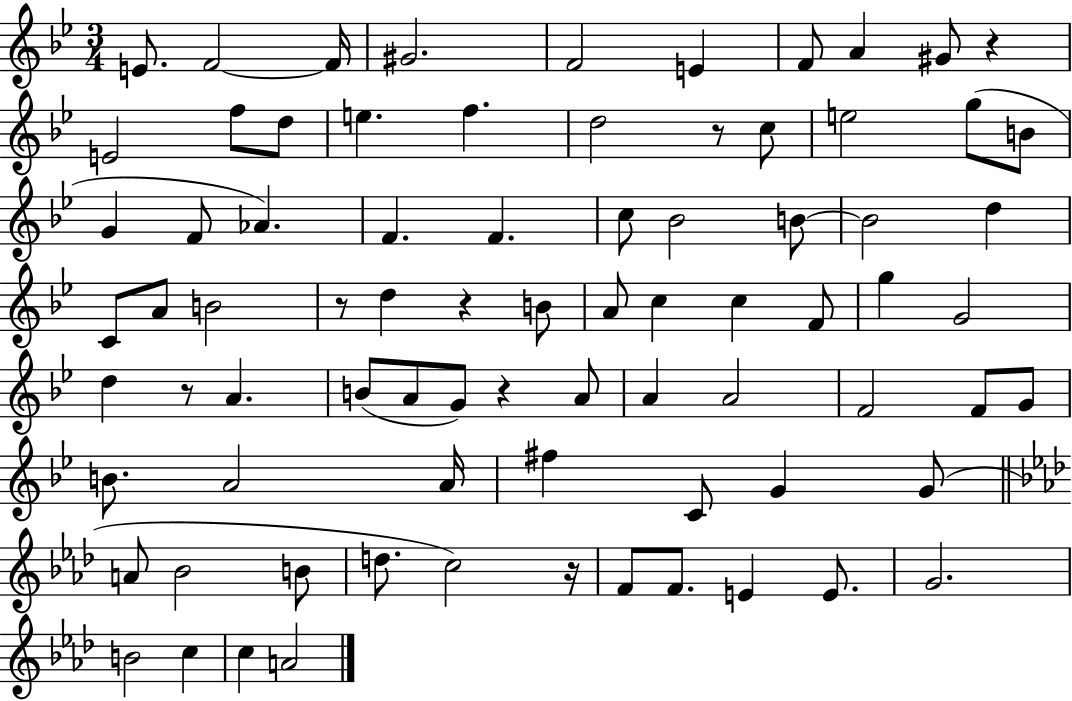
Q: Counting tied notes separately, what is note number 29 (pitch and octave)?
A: D5